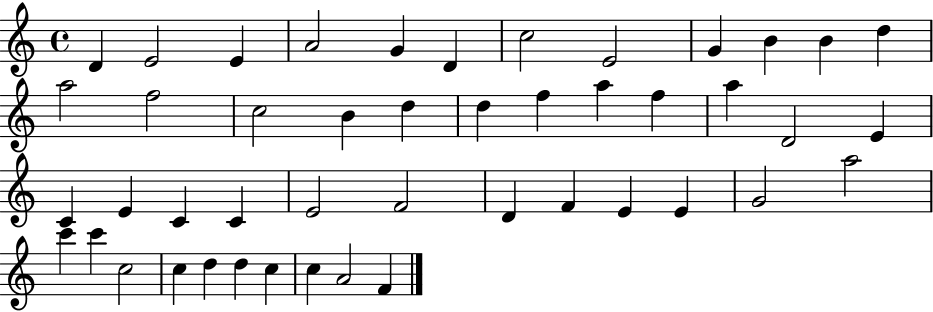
{
  \clef treble
  \time 4/4
  \defaultTimeSignature
  \key c \major
  d'4 e'2 e'4 | a'2 g'4 d'4 | c''2 e'2 | g'4 b'4 b'4 d''4 | \break a''2 f''2 | c''2 b'4 d''4 | d''4 f''4 a''4 f''4 | a''4 d'2 e'4 | \break c'4 e'4 c'4 c'4 | e'2 f'2 | d'4 f'4 e'4 e'4 | g'2 a''2 | \break c'''4 c'''4 c''2 | c''4 d''4 d''4 c''4 | c''4 a'2 f'4 | \bar "|."
}